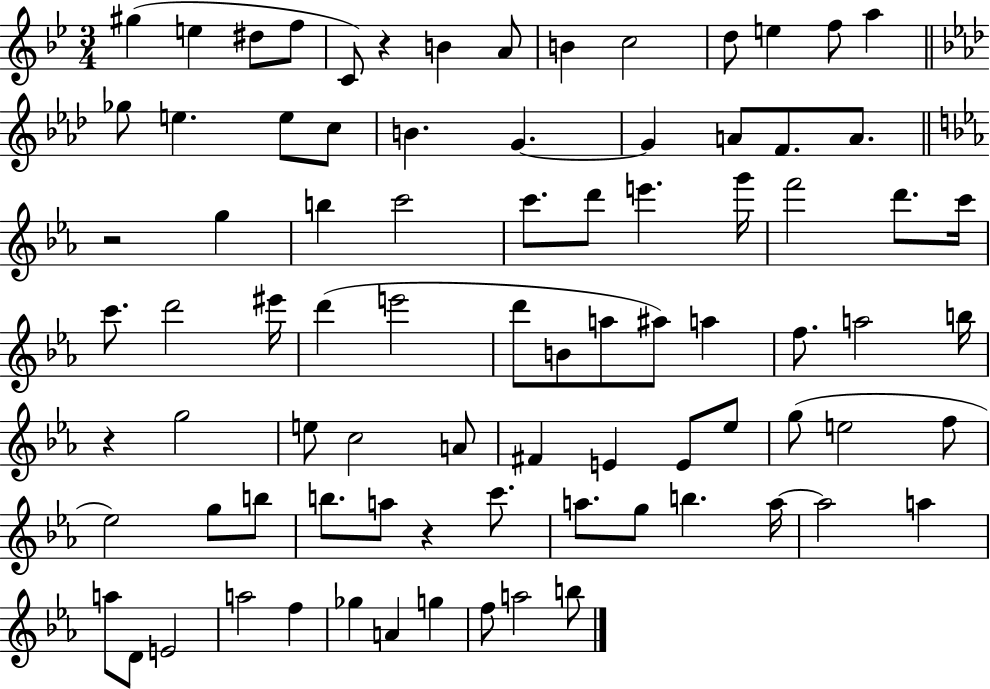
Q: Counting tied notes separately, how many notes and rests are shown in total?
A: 84